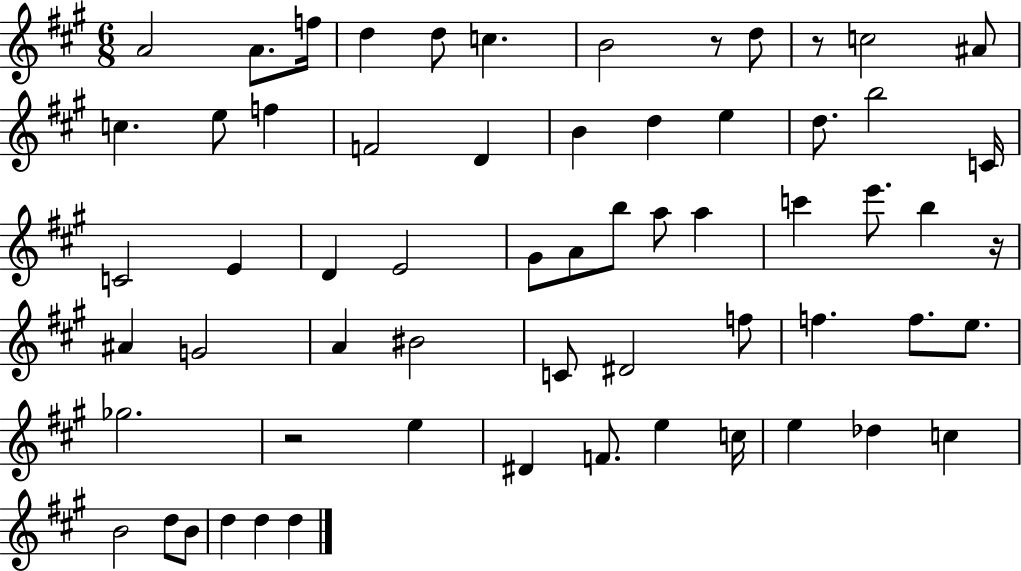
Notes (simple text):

A4/h A4/e. F5/s D5/q D5/e C5/q. B4/h R/e D5/e R/e C5/h A#4/e C5/q. E5/e F5/q F4/h D4/q B4/q D5/q E5/q D5/e. B5/h C4/s C4/h E4/q D4/q E4/h G#4/e A4/e B5/e A5/e A5/q C6/q E6/e. B5/q R/s A#4/q G4/h A4/q B#4/h C4/e D#4/h F5/e F5/q. F5/e. E5/e. Gb5/h. R/h E5/q D#4/q F4/e. E5/q C5/s E5/q Db5/q C5/q B4/h D5/e B4/e D5/q D5/q D5/q